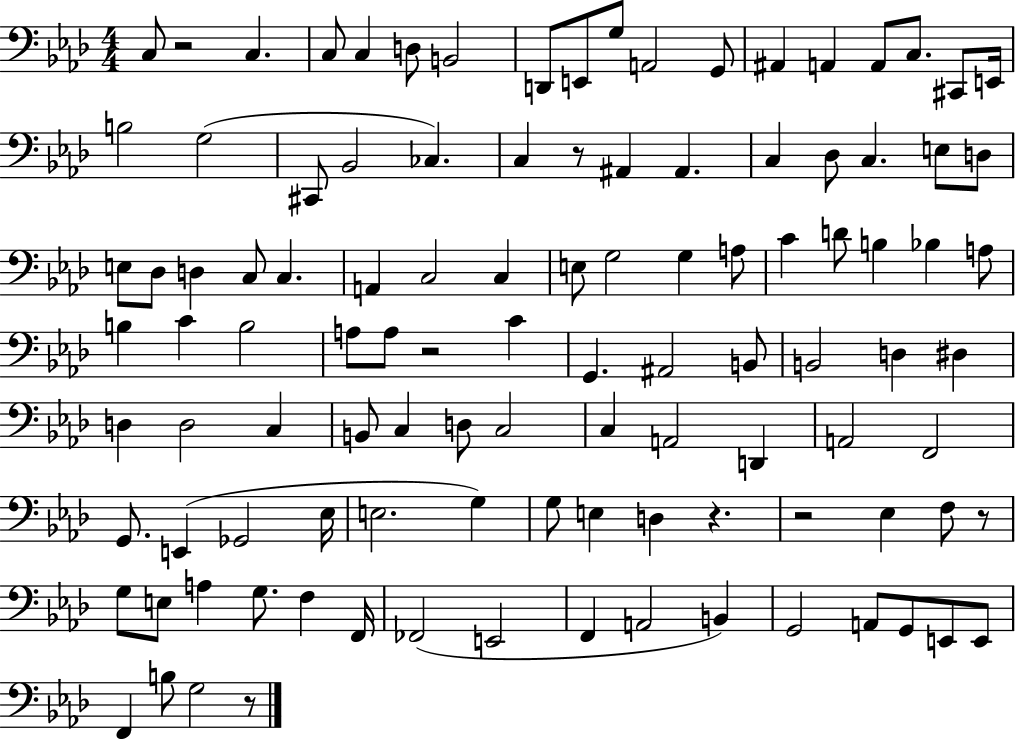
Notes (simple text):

C3/e R/h C3/q. C3/e C3/q D3/e B2/h D2/e E2/e G3/e A2/h G2/e A#2/q A2/q A2/e C3/e. C#2/e E2/s B3/h G3/h C#2/e Bb2/h Cb3/q. C3/q R/e A#2/q A#2/q. C3/q Db3/e C3/q. E3/e D3/e E3/e Db3/e D3/q C3/e C3/q. A2/q C3/h C3/q E3/e G3/h G3/q A3/e C4/q D4/e B3/q Bb3/q A3/e B3/q C4/q B3/h A3/e A3/e R/h C4/q G2/q. A#2/h B2/e B2/h D3/q D#3/q D3/q D3/h C3/q B2/e C3/q D3/e C3/h C3/q A2/h D2/q A2/h F2/h G2/e. E2/q Gb2/h Eb3/s E3/h. G3/q G3/e E3/q D3/q R/q. R/h Eb3/q F3/e R/e G3/e E3/e A3/q G3/e. F3/q F2/s Fb2/h E2/h F2/q A2/h B2/q G2/h A2/e G2/e E2/e E2/e F2/q B3/e G3/h R/e